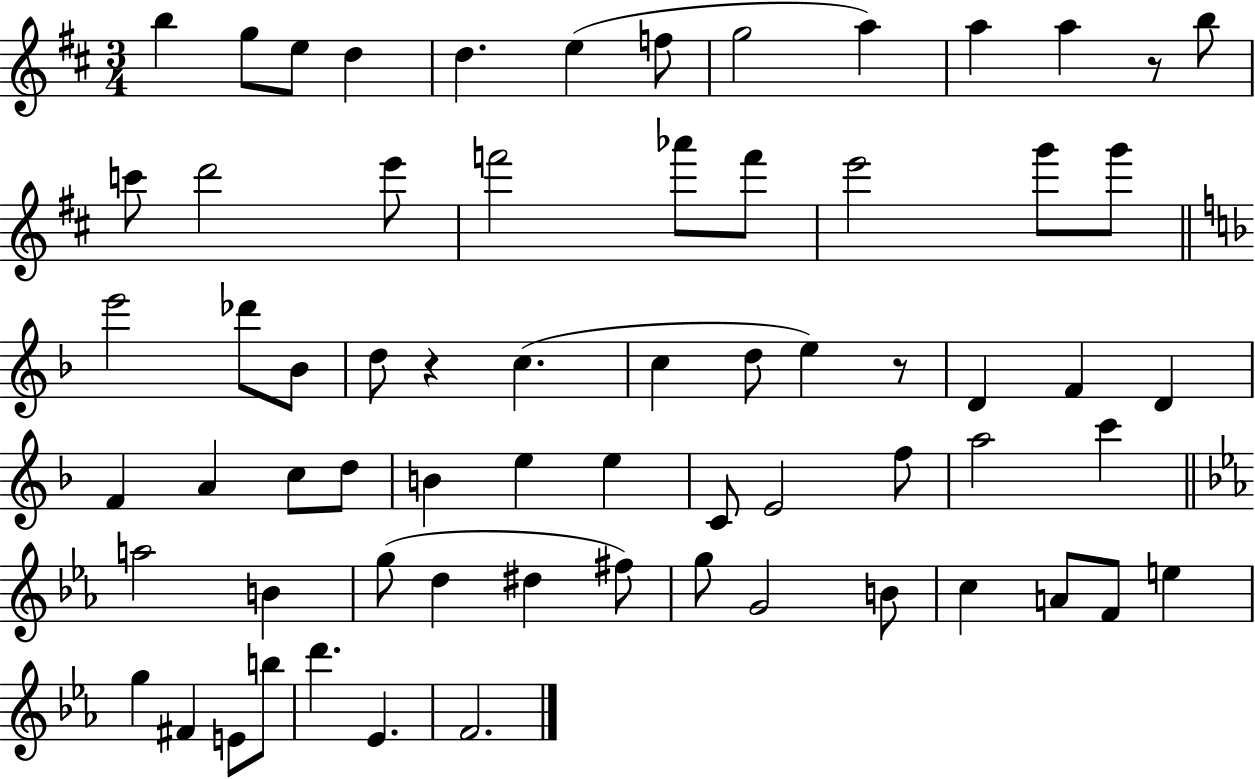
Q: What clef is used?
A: treble